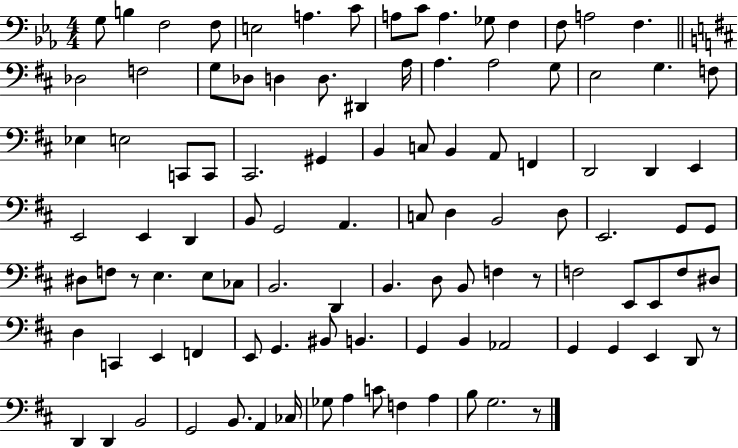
X:1
T:
M:4/4
L:1/8
K:Eb clef=bass
G, =B,2 F,4 F, | =E,4 =A,3 C | =A, C =A,3 _G, F,2 | F, =A,4 F,3 ||
K:D clef=bass
_D,4 =F,4 | G, _D, =D,2 =D,3/2 ^D,,2 A,/2 | A,3 A,4 G, | E,4 G,3 =F, |
_E,2 =E,4 =C,, =C,, | C,,6 ^G,,2 | B,,2 =C, B,,2 A,, =F,,2 | D,,4 D,,2 E,,2 |
E,,4 E,,2 D,,2 | B,, G,,4 A,,3 | =C, D,2 B,,4 D, | E,,6 G,, G,, |
^D, =F, z E,3 E, _C, | B,,6 D,,2 | B,,3 D, B,, =F,2 z | =F,4 E,, E,, =F, ^D, |
D,2 =C,,2 E,,2 =F,,2 | E,, G,,3 ^B,, =B,,3 | G,,2 B,,2 _A,,4 | G,,2 G,,2 E,,2 D,, z |
D,,2 D,,2 B,,4 | G,,4 B,,3/2 A,,2 _C,/2 | _G, A,2 =C =F,2 A,2 | B, G,6 z |]